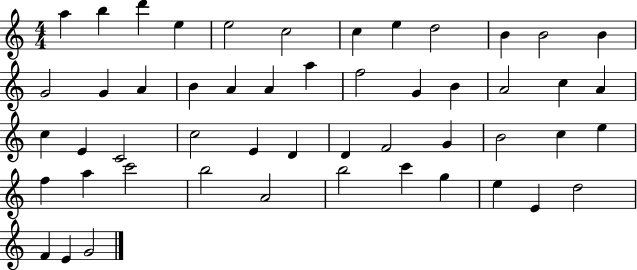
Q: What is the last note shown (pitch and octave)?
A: G4